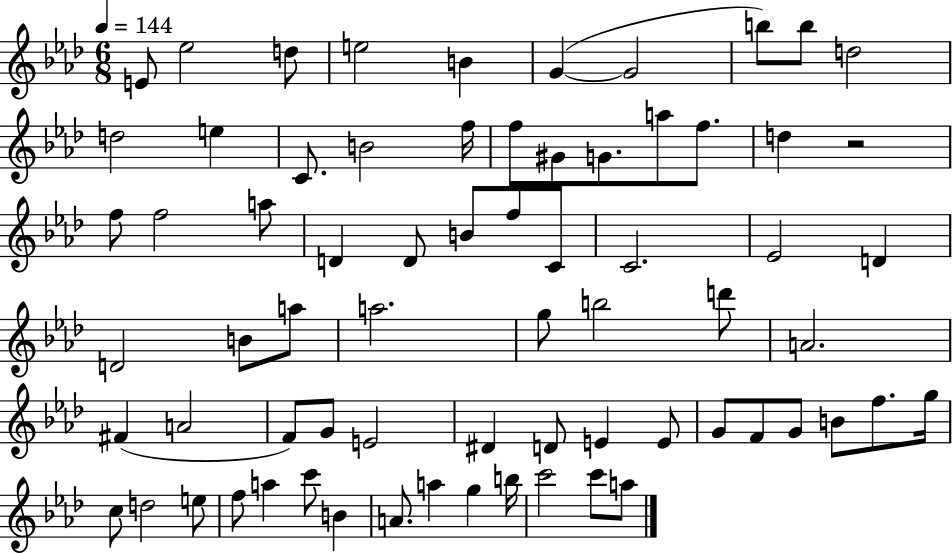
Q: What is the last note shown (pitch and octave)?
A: A5